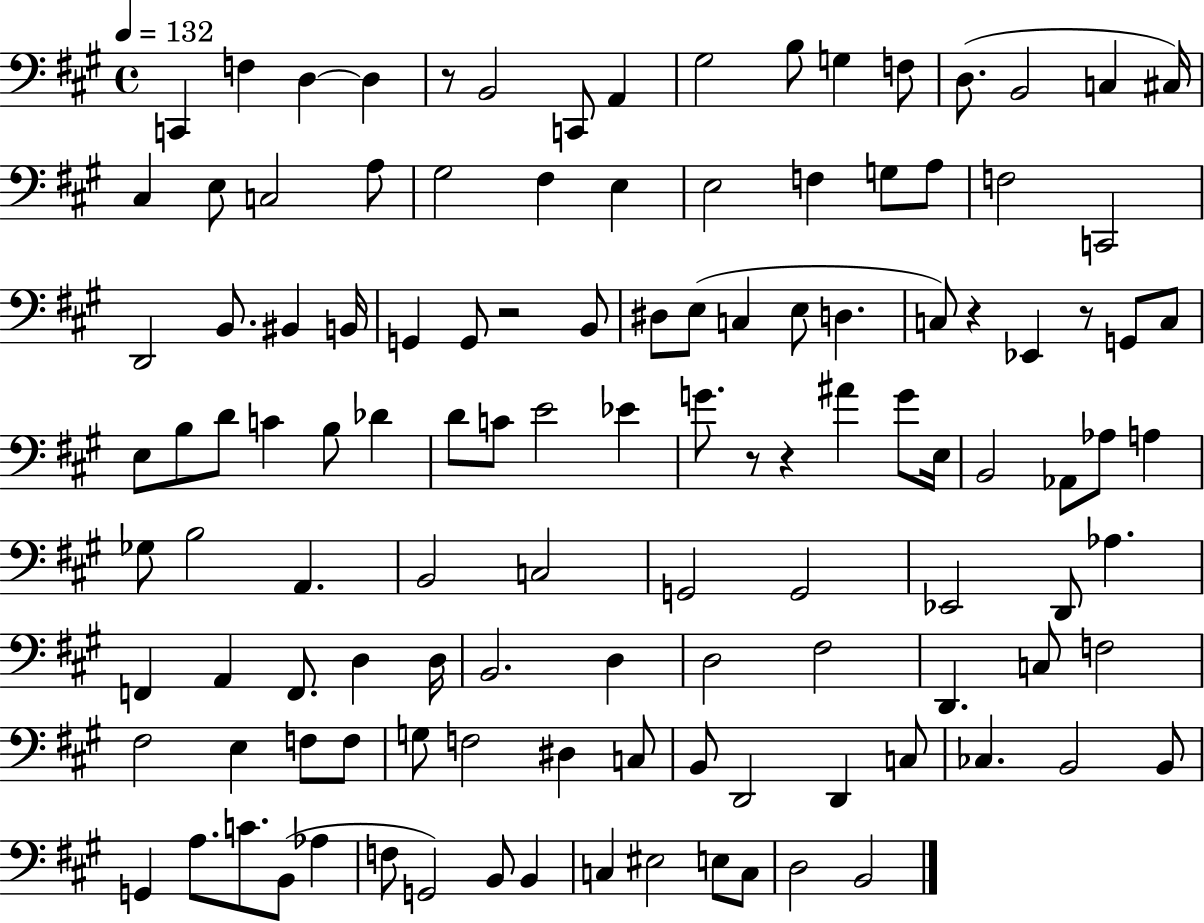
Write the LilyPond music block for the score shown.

{
  \clef bass
  \time 4/4
  \defaultTimeSignature
  \key a \major
  \tempo 4 = 132
  c,4 f4 d4~ d4 | r8 b,2 c,8 a,4 | gis2 b8 g4 f8 | d8.( b,2 c4 cis16) | \break cis4 e8 c2 a8 | gis2 fis4 e4 | e2 f4 g8 a8 | f2 c,2 | \break d,2 b,8. bis,4 b,16 | g,4 g,8 r2 b,8 | dis8 e8( c4 e8 d4. | c8) r4 ees,4 r8 g,8 c8 | \break e8 b8 d'8 c'4 b8 des'4 | d'8 c'8 e'2 ees'4 | g'8. r8 r4 ais'4 g'8 e16 | b,2 aes,8 aes8 a4 | \break ges8 b2 a,4. | b,2 c2 | g,2 g,2 | ees,2 d,8 aes4. | \break f,4 a,4 f,8. d4 d16 | b,2. d4 | d2 fis2 | d,4. c8 f2 | \break fis2 e4 f8 f8 | g8 f2 dis4 c8 | b,8 d,2 d,4 c8 | ces4. b,2 b,8 | \break g,4 a8. c'8. b,8( aes4 | f8 g,2) b,8 b,4 | c4 eis2 e8 c8 | d2 b,2 | \break \bar "|."
}